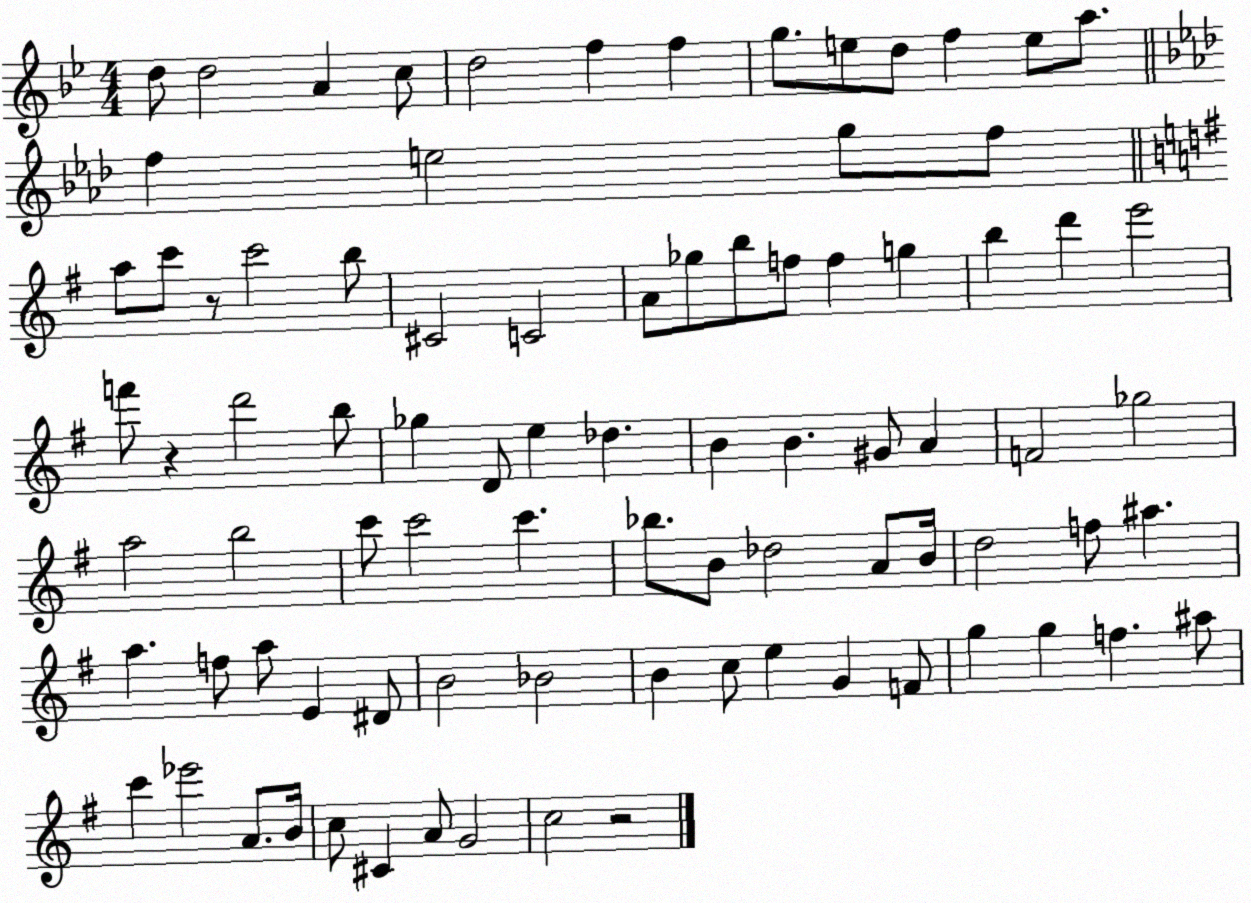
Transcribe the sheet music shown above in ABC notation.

X:1
T:
M:4/4
L:1/8
K:Bb
d d4 A2 c | d4 f2 f2 | g3/2 =e d f2 =e a3/2 ||
K:Fm
f2 =e4 g f ||
K:Em
a c' z c'4 b | ^C4 =C4 | A _g b =f =f2 =g2 | b2 d'2 e'4 |
=f' z2 d'4 b | _g2 D e2 _d3 | B2 B3 ^G A2 | =F4 _g4 |
a4 b4 | c' c'4 c'3 | _b3/2 =B _d4 A =B/2 | d4 =f ^a3 |
a3 =f a E2 ^D | B4 _B4 | B2 c e2 G2 =F | g2 g2 =f3 ^a |
c'2 _e'4 A3/2 B/2 | c ^C2 A G4 | c4 z4 |]